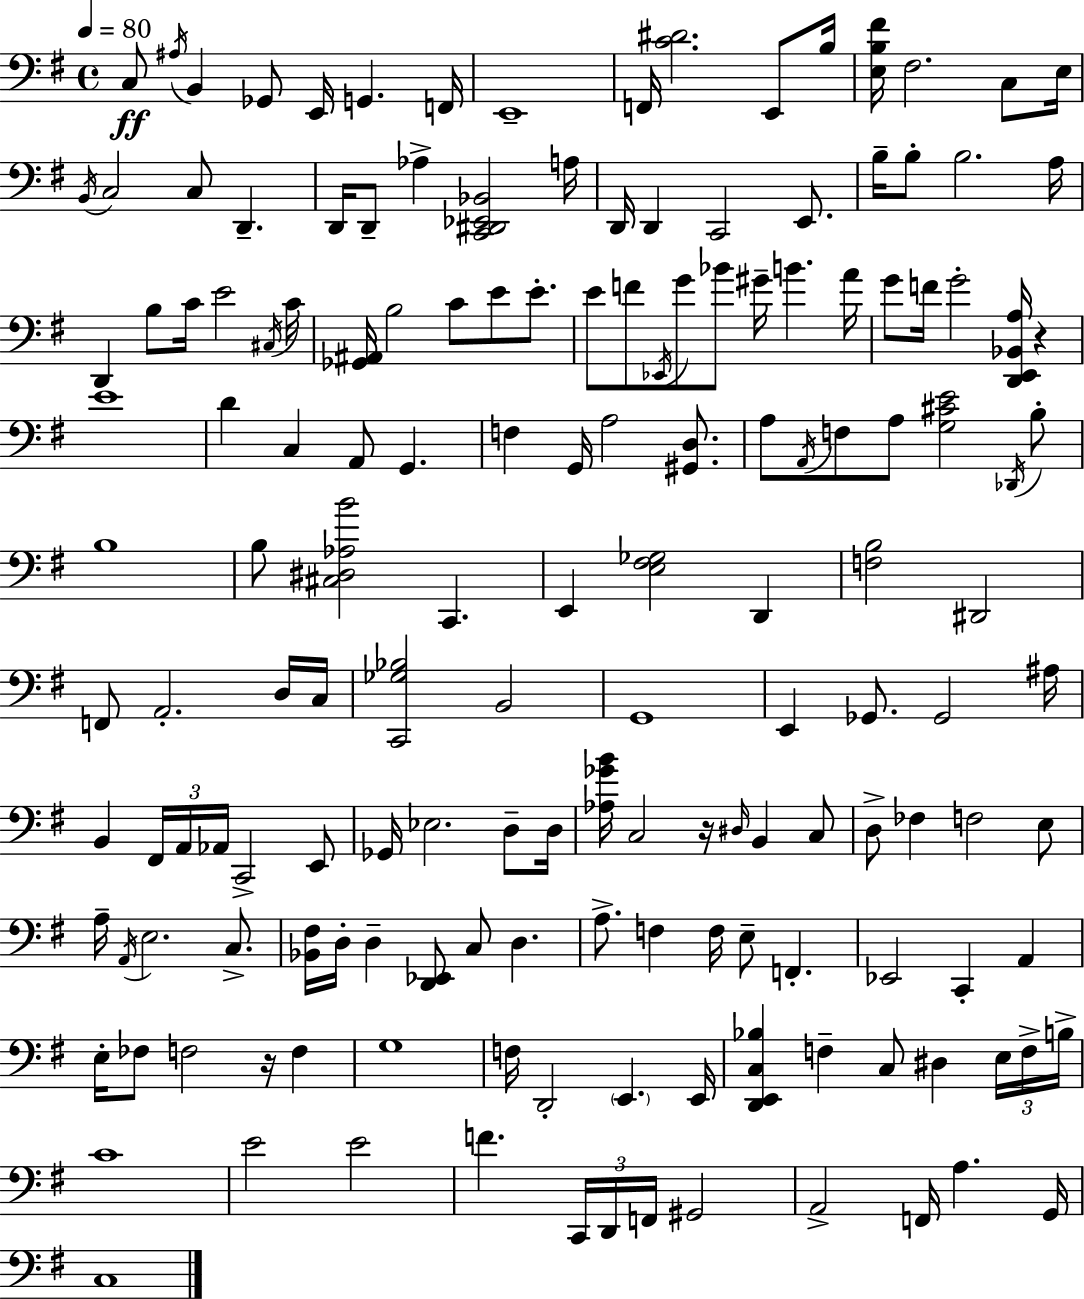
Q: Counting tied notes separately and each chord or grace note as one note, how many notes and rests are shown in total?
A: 161